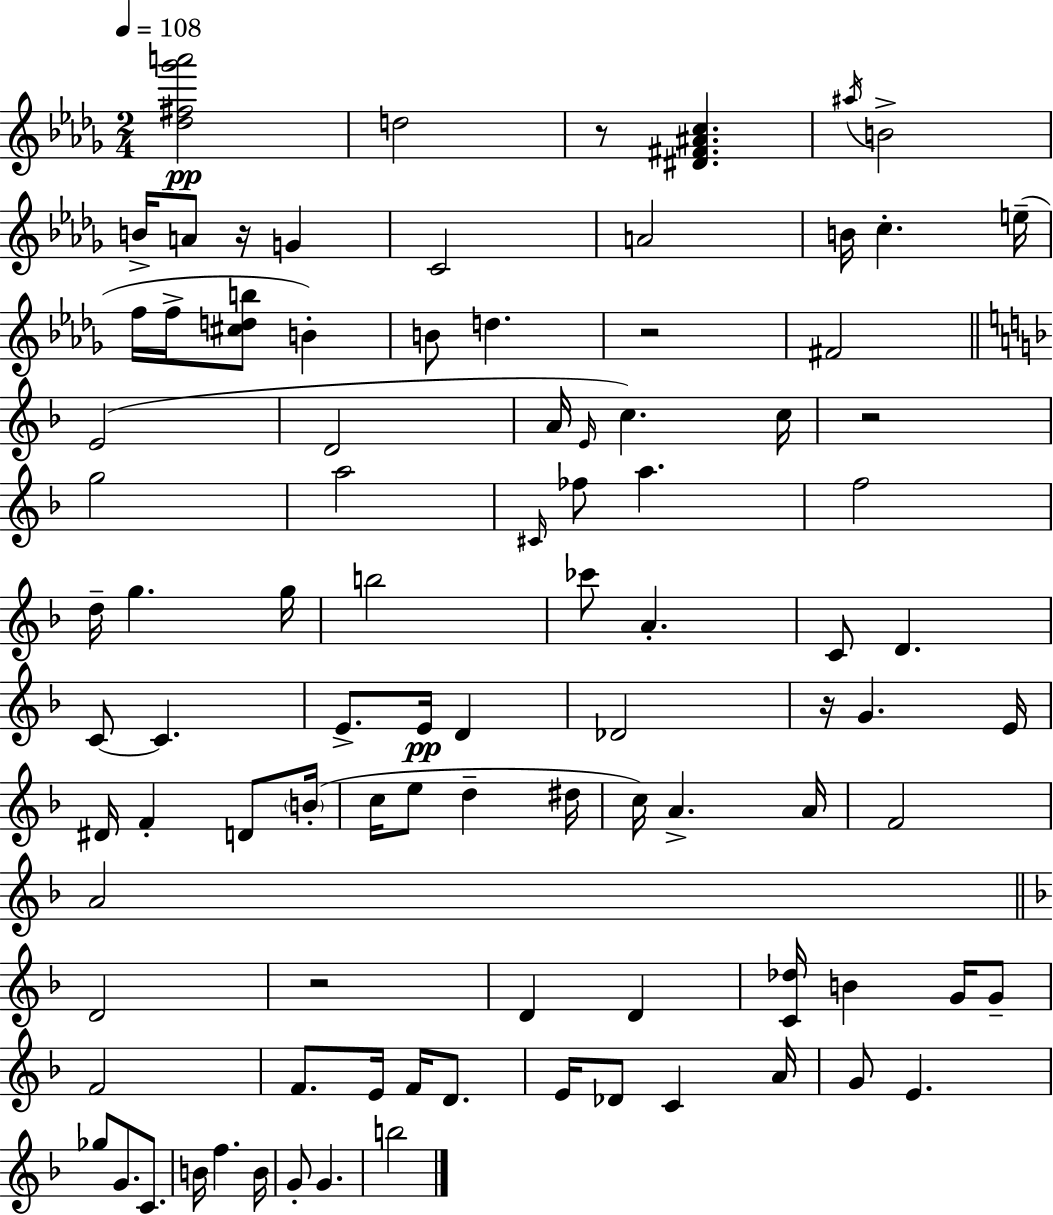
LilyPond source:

{
  \clef treble
  \numericTimeSignature
  \time 2/4
  \key bes \minor
  \tempo 4 = 108
  <des'' fis'' ges''' a'''>2\pp | d''2 | r8 <dis' fis' ais' c''>4. | \acciaccatura { ais''16 } b'2-> | \break b'16-> a'8 r16 g'4 | c'2 | a'2 | b'16 c''4.-. e''16--( | \break f''16 f''16-> <cis'' d'' b''>8 b'4-.) | b'8 d''4. | r2 | fis'2 | \break \bar "||" \break \key f \major e'2( | d'2 | a'16 \grace { e'16 } c''4.) c''16 | r2 | \break g''2 | a''2 | \grace { cis'16 } fes''8 a''4. | f''2 | \break d''16-- g''4. g''16 | b''2 | ces'''8 a'4.-. | c'8 d'4. | \break c'8~ c'4. | e'8.-> e'16\pp d'4 | des'2 | r16 g'4. e'16 | \break dis'16 f'4-. d'8 \parenthesize b'16-.( | c''16 e''8 d''4-- dis''16 | c''16) a'4.-> a'16 | f'2 | \break a'2 | \bar "||" \break \key d \minor d'2 | r2 | d'4 d'4 | <c' des''>16 b'4 g'16 g'8-- | \break f'2 | f'8. e'16 f'16 d'8. | e'16 des'8 c'4 a'16 | g'8 e'4. | \break ges''8 g'8. c'8. | b'16 f''4. b'16 | g'8-. g'4. | b''2 | \break \bar "|."
}